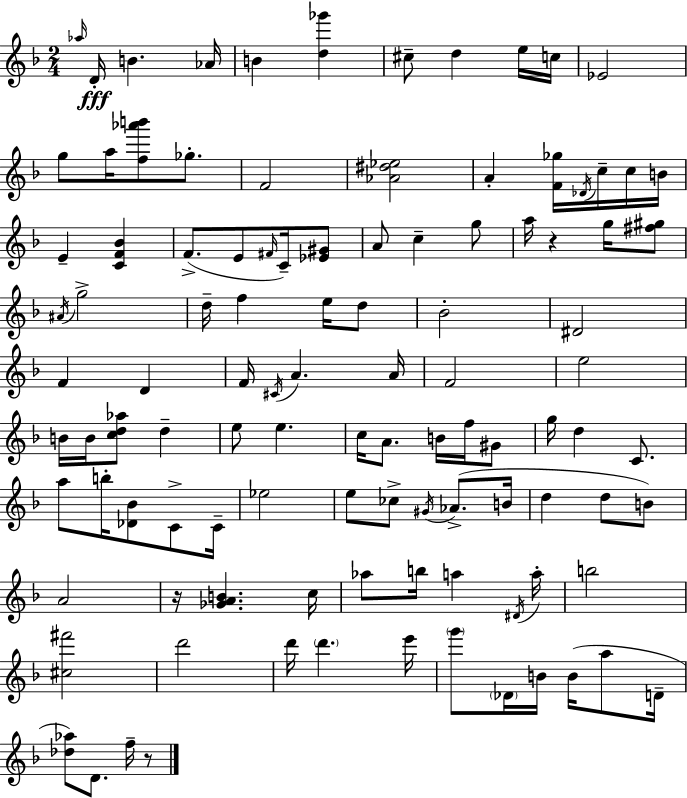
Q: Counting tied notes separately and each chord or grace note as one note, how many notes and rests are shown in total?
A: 106